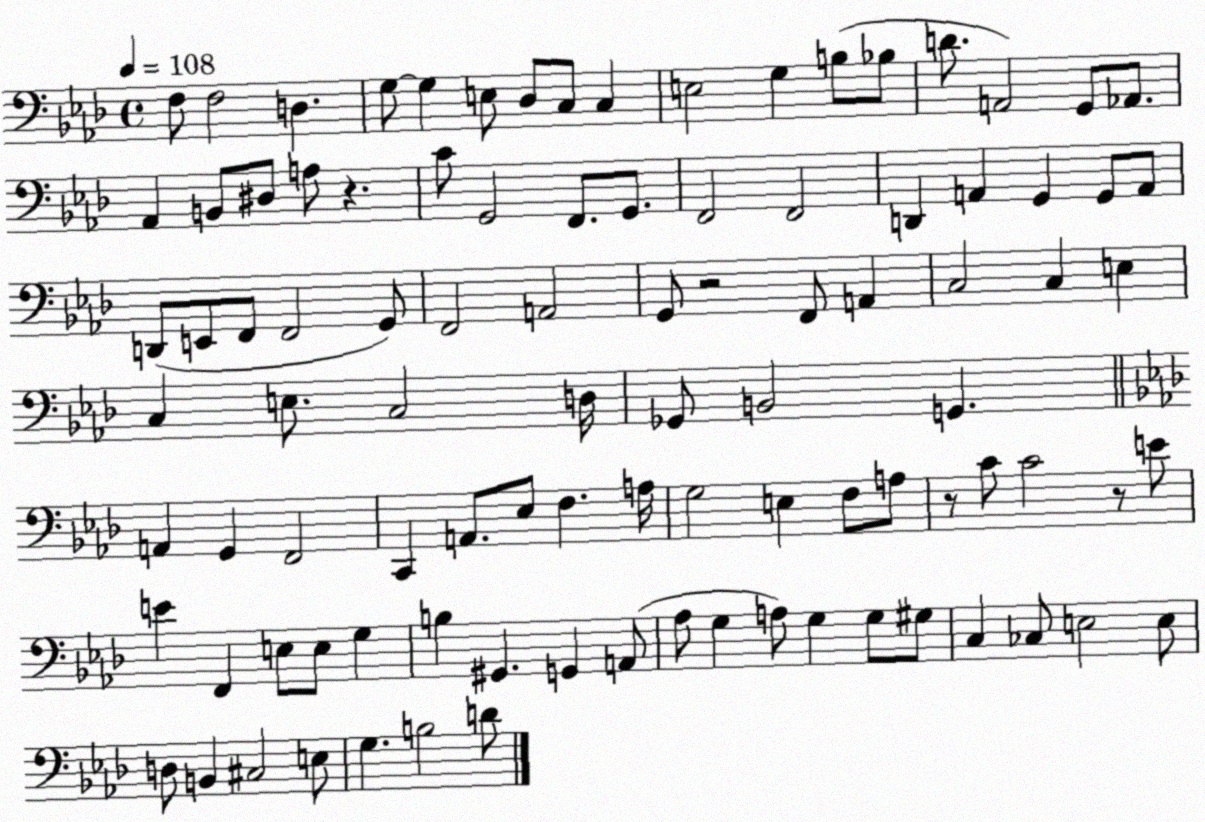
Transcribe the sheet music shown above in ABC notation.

X:1
T:
M:C
L:1/8
Q:1/4=108
K:Ab clef=bass
F, F,4 =D,3 | G,- G,2 =E, D, C, C,2 | =E,4 G,2 (=B, _B, | =D3/2 =A,,4) G,, _A,,3/2 |
A,,2 =B,, ^D, =A, z3 | C G,,4 F,,3/2 G,,3/2 | F,,4 F,,4 | =D,,2 =A,,2 G,,2 G,, =A,, |
(=D,, =E,, F,, F,,4 G,,) | F,,4 =A,,4 | G,, z4 F,, =A,,2 | C,4 C,2 =E,2 |
C,2 =E,3/2 C,4 =D,/2 | _G,, =B,,4 =G,,3 ||
K:Ab clef=bass
=A,,2 G,,2 F,,4 | C,,2 =A,,3/2 E, F,3 =A,/2 | G,4 =E,2 F, =A, | z C C4 z =E |
=E2 F,,2 =E, =E, G,2 | =B,2 ^G,,3 =G,,2 (=A,, | A, G,2 =A,) G,2 G, ^G, | C,2 _C, =E,4 =E, |
=D, =B,,2 ^C,4 =E, | G,3 =B,4 =D |]